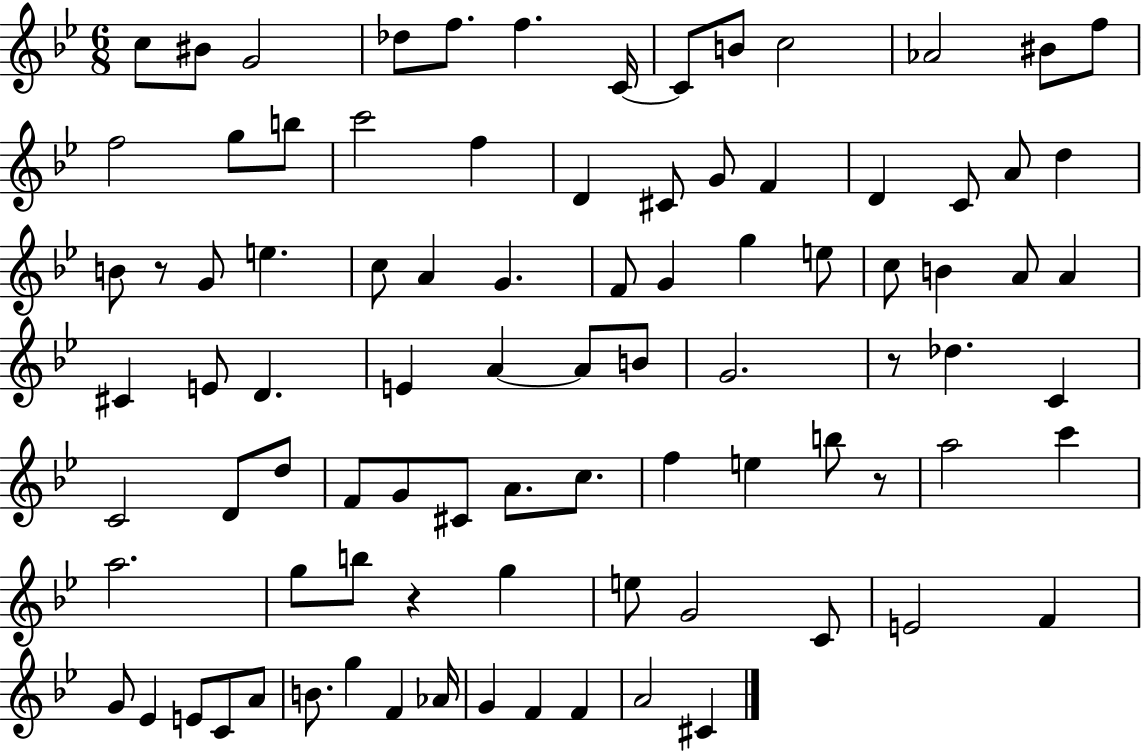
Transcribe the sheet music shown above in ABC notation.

X:1
T:
M:6/8
L:1/8
K:Bb
c ^B G4 | _d f3/2 f3 C/2- | C =B c4 | _A4 ^B f |
f4 g =b | c'4 f2 | D2 ^C G F2 | D2 C A d2 |
=B z G =e3 | c A2 G3 | F G2 g2 =e | c =B2 A A2 |
^C2 =E D3 | =E2 A2- A =B | G6 | z _d3 C2 |
C4 D d | F G ^C A3/2 =c3/2 | f2 =e2 =b z | a4 c'2 |
a6 | g =b z2 g2 | =e G4 C | =E4 F2 |
G E2 =E C A | =B3/2 g2 F2 _A/2 | G2 F2 F2 | A4 ^C2 |]